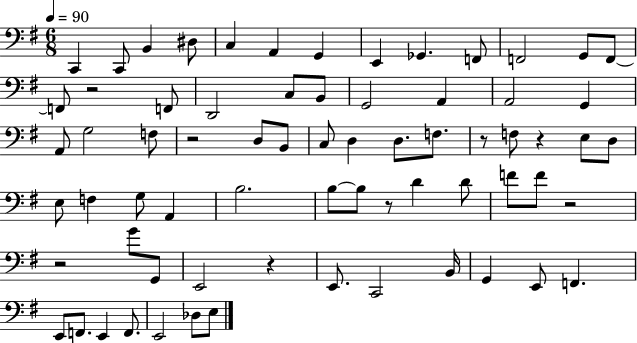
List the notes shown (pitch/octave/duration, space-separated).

C2/q C2/e B2/q D#3/e C3/q A2/q G2/q E2/q Gb2/q. F2/e F2/h G2/e F2/e F2/e R/h F2/e D2/h C3/e B2/e G2/h A2/q A2/h G2/q A2/e G3/h F3/e R/h D3/e B2/e C3/e D3/q D3/e. F3/e. R/e F3/e R/q E3/e D3/e E3/e F3/q G3/e A2/q B3/h. B3/e B3/e R/e D4/q D4/e F4/e F4/e R/h R/h G4/e G2/e E2/h R/q E2/e. C2/h B2/s G2/q E2/e F2/q. E2/e F2/e. E2/q F2/e. E2/h Db3/e E3/e